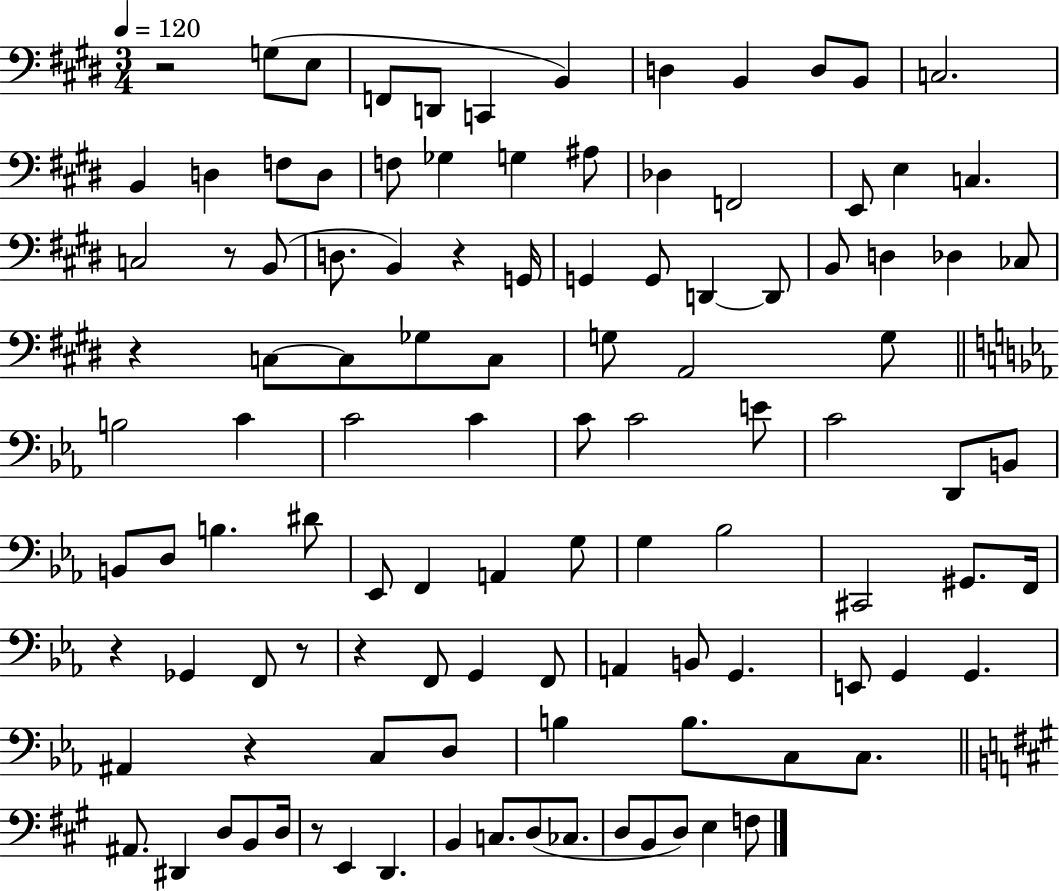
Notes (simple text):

R/h G3/e E3/e F2/e D2/e C2/q B2/q D3/q B2/q D3/e B2/e C3/h. B2/q D3/q F3/e D3/e F3/e Gb3/q G3/q A#3/e Db3/q F2/h E2/e E3/q C3/q. C3/h R/e B2/e D3/e. B2/q R/q G2/s G2/q G2/e D2/q D2/e B2/e D3/q Db3/q Cb3/e R/q C3/e C3/e Gb3/e C3/e G3/e A2/h G3/e B3/h C4/q C4/h C4/q C4/e C4/h E4/e C4/h D2/e B2/e B2/e D3/e B3/q. D#4/e Eb2/e F2/q A2/q G3/e G3/q Bb3/h C#2/h G#2/e. F2/s R/q Gb2/q F2/e R/e R/q F2/e G2/q F2/e A2/q B2/e G2/q. E2/e G2/q G2/q. A#2/q R/q C3/e D3/e B3/q B3/e. C3/e C3/e. A#2/e. D#2/q D3/e B2/e D3/s R/e E2/q D2/q. B2/q C3/e. D3/e Cb3/e. D3/e B2/e D3/e E3/q F3/e